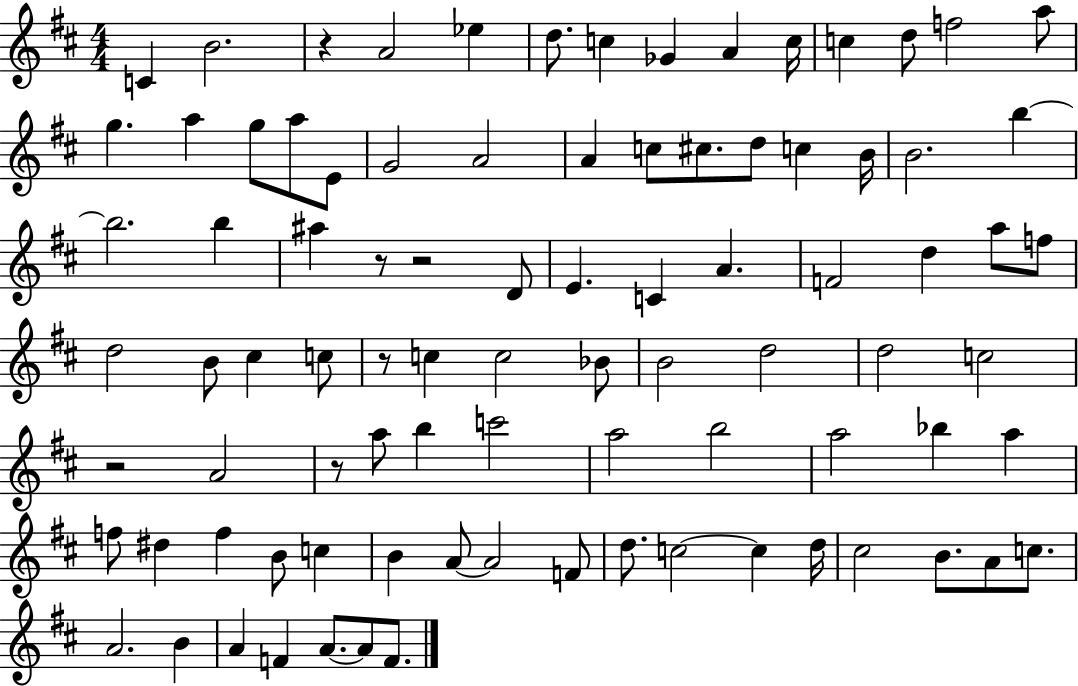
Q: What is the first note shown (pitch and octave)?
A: C4